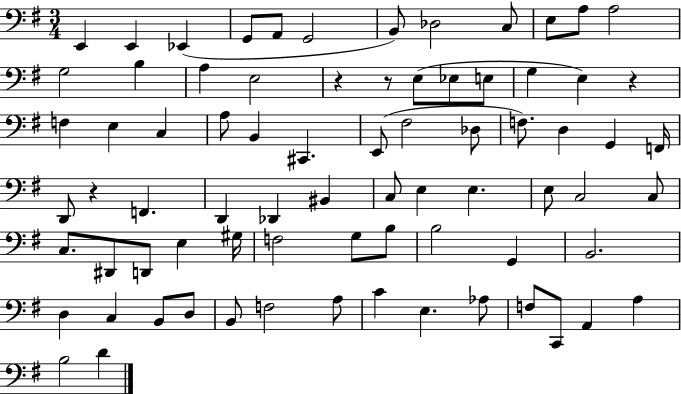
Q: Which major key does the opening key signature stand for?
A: G major